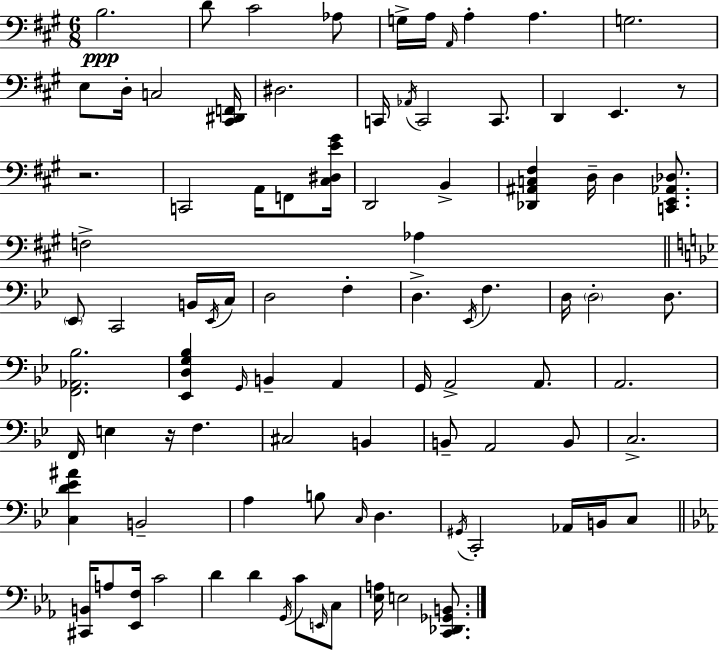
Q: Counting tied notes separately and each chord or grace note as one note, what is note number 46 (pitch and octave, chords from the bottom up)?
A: D3